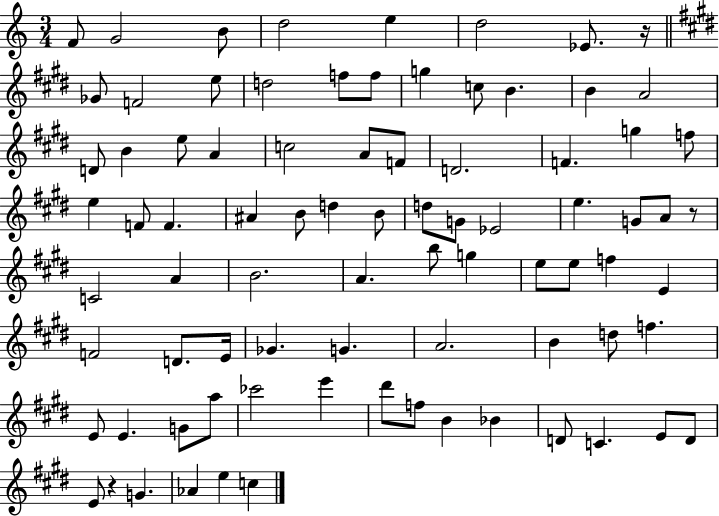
X:1
T:
M:3/4
L:1/8
K:C
F G4 B | d4 e2 | d4 _E3/2 z/2 ||
K:E
_G =F4 e | =d4 =f =f | =g2 =c B3 | B2 A4 |
=D B2 e A2 | =c4 A =F | =D6 | =F3 =g2 =f |
e2 =F =F3 | ^A2 B =d2 B | =d =G _E4 | e3 =G A z |
=C4 A2 | B6 | A3 b =g2 | e e =f2 E2 |
=F4 =D3/2 E/2 | _G3 =G3 | A6 | B2 =d =f3 |
E E3 =G a | _c'4 e'2 | d' =f B2 _B2 | =D =C3 E =D |
E z2 =G3 | _A2 e2 =c2 |]